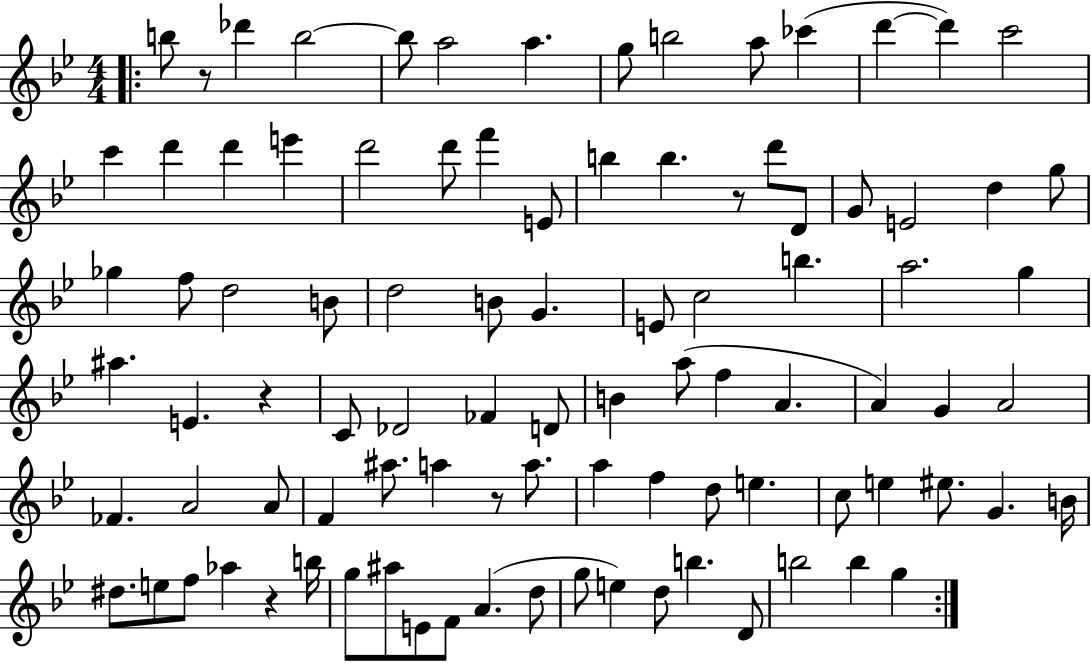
{
  \clef treble
  \numericTimeSignature
  \time 4/4
  \key bes \major
  \repeat volta 2 { \bar ".|:" b''8 r8 des'''4 b''2~ | b''8 a''2 a''4. | g''8 b''2 a''8 ces'''4( | d'''4~ d'''4) c'''2 | \break c'''4 d'''4 d'''4 e'''4 | d'''2 d'''8 f'''4 e'8 | b''4 b''4. r8 d'''8 d'8 | g'8 e'2 d''4 g''8 | \break ges''4 f''8 d''2 b'8 | d''2 b'8 g'4. | e'8 c''2 b''4. | a''2. g''4 | \break ais''4. e'4. r4 | c'8 des'2 fes'4 d'8 | b'4 a''8( f''4 a'4. | a'4) g'4 a'2 | \break fes'4. a'2 a'8 | f'4 ais''8. a''4 r8 a''8. | a''4 f''4 d''8 e''4. | c''8 e''4 eis''8. g'4. b'16 | \break dis''8. e''8 f''8 aes''4 r4 b''16 | g''8 ais''8 e'8 f'8 a'4.( d''8 | g''8 e''4) d''8 b''4. d'8 | b''2 b''4 g''4 | \break }
}